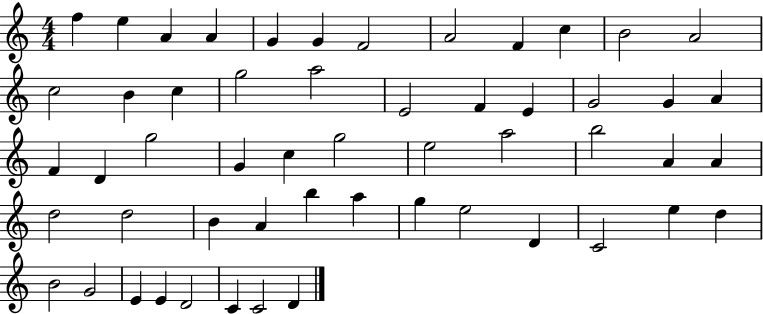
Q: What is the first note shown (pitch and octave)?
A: F5